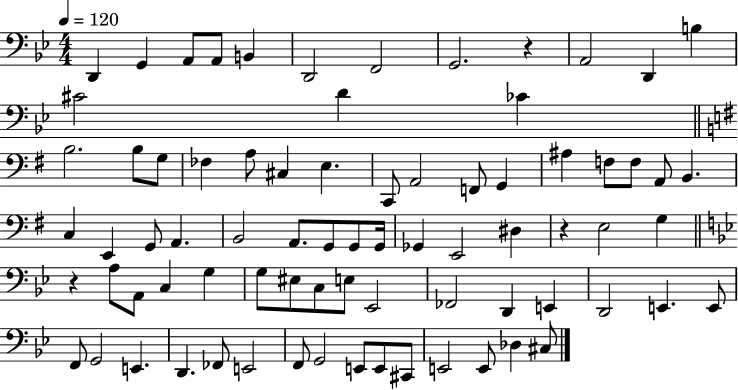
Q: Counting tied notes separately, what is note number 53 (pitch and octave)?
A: Eb2